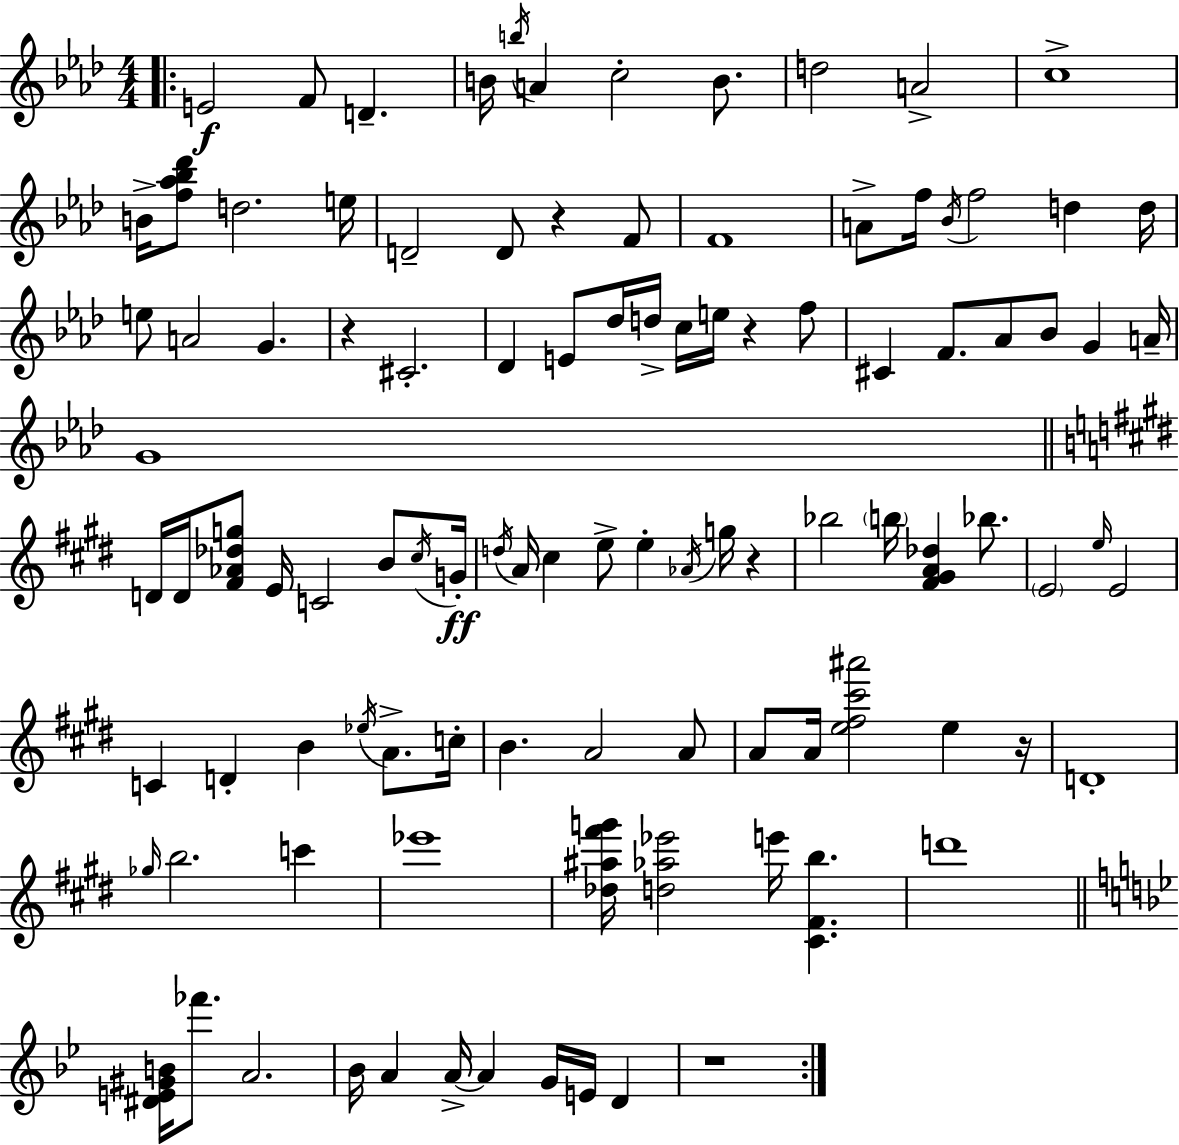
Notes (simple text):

E4/h F4/e D4/q. B4/s {B5/s} A4/q C5/h B4/e. D5/h A4/h C5/w B4/s [F5,Ab5,Bb5,Db6]/e D5/h. E5/s D4/h D4/e R/q F4/e F4/w A4/e F5/s {Bb4/s} F5/h D5/q D5/s E5/e A4/h G4/q. R/q C#4/h. Db4/q E4/e Db5/s D5/s C5/s E5/s R/q F5/e C#4/q F4/e. Ab4/e Bb4/e G4/q A4/s G4/w D4/s D4/s [F#4,Ab4,Db5,G5]/e E4/s C4/h B4/e {C#5/s} G4/s {D5/s} A4/s C#5/q E5/e E5/q {Ab4/s} G5/s R/q Bb5/h B5/s [F#4,G#4,A4,Db5]/q Bb5/e. E4/h {E5/s} E4/h C4/q D4/q B4/q {Eb5/s} A4/e. C5/s B4/q. A4/h A4/e A4/e A4/s [E5,F#5,C#6,A#6]/h E5/q R/s D4/w {Gb5/s} B5/h. C6/q Eb6/w [Db5,A#5,F#6,G6]/s [D5,Ab5,Eb6]/h E6/s [C#4,F#4,B5]/q. D6/w [D#4,E4,G#4,B4]/s Fb6/e. A4/h. Bb4/s A4/q A4/s A4/q G4/s E4/s D4/q R/w